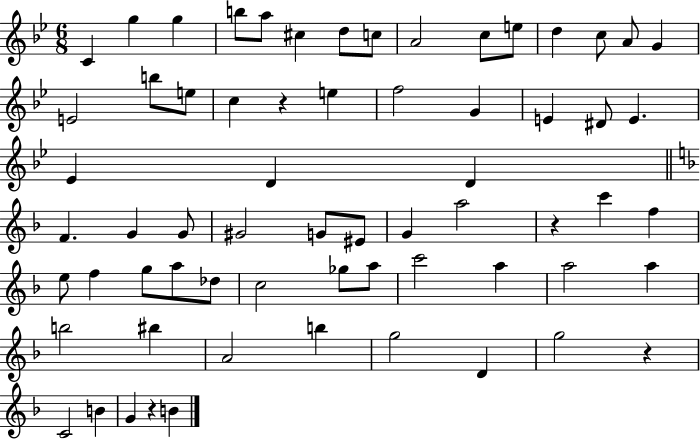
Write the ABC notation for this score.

X:1
T:
M:6/8
L:1/8
K:Bb
C2 g2 g2 | =b a ^c2 d =c | A4 c =e | d2 c A G2 |
=E4 =b =e | c2 z2 =e2 | f4 G2 | =E2 ^D =E3 |
E2 D2 D2 ||
K:F
F3 G2 G | ^G4 =G ^E | G2 a4 | z2 c'2 f2 |
e f2 g a _d | c4 _g a | c'4 a2 | a4 a2 |
=b4 ^b2 | A4 =b2 | g4 D2 | g4 z2 |
C4 =B2 | G2 z2 =B2 |]